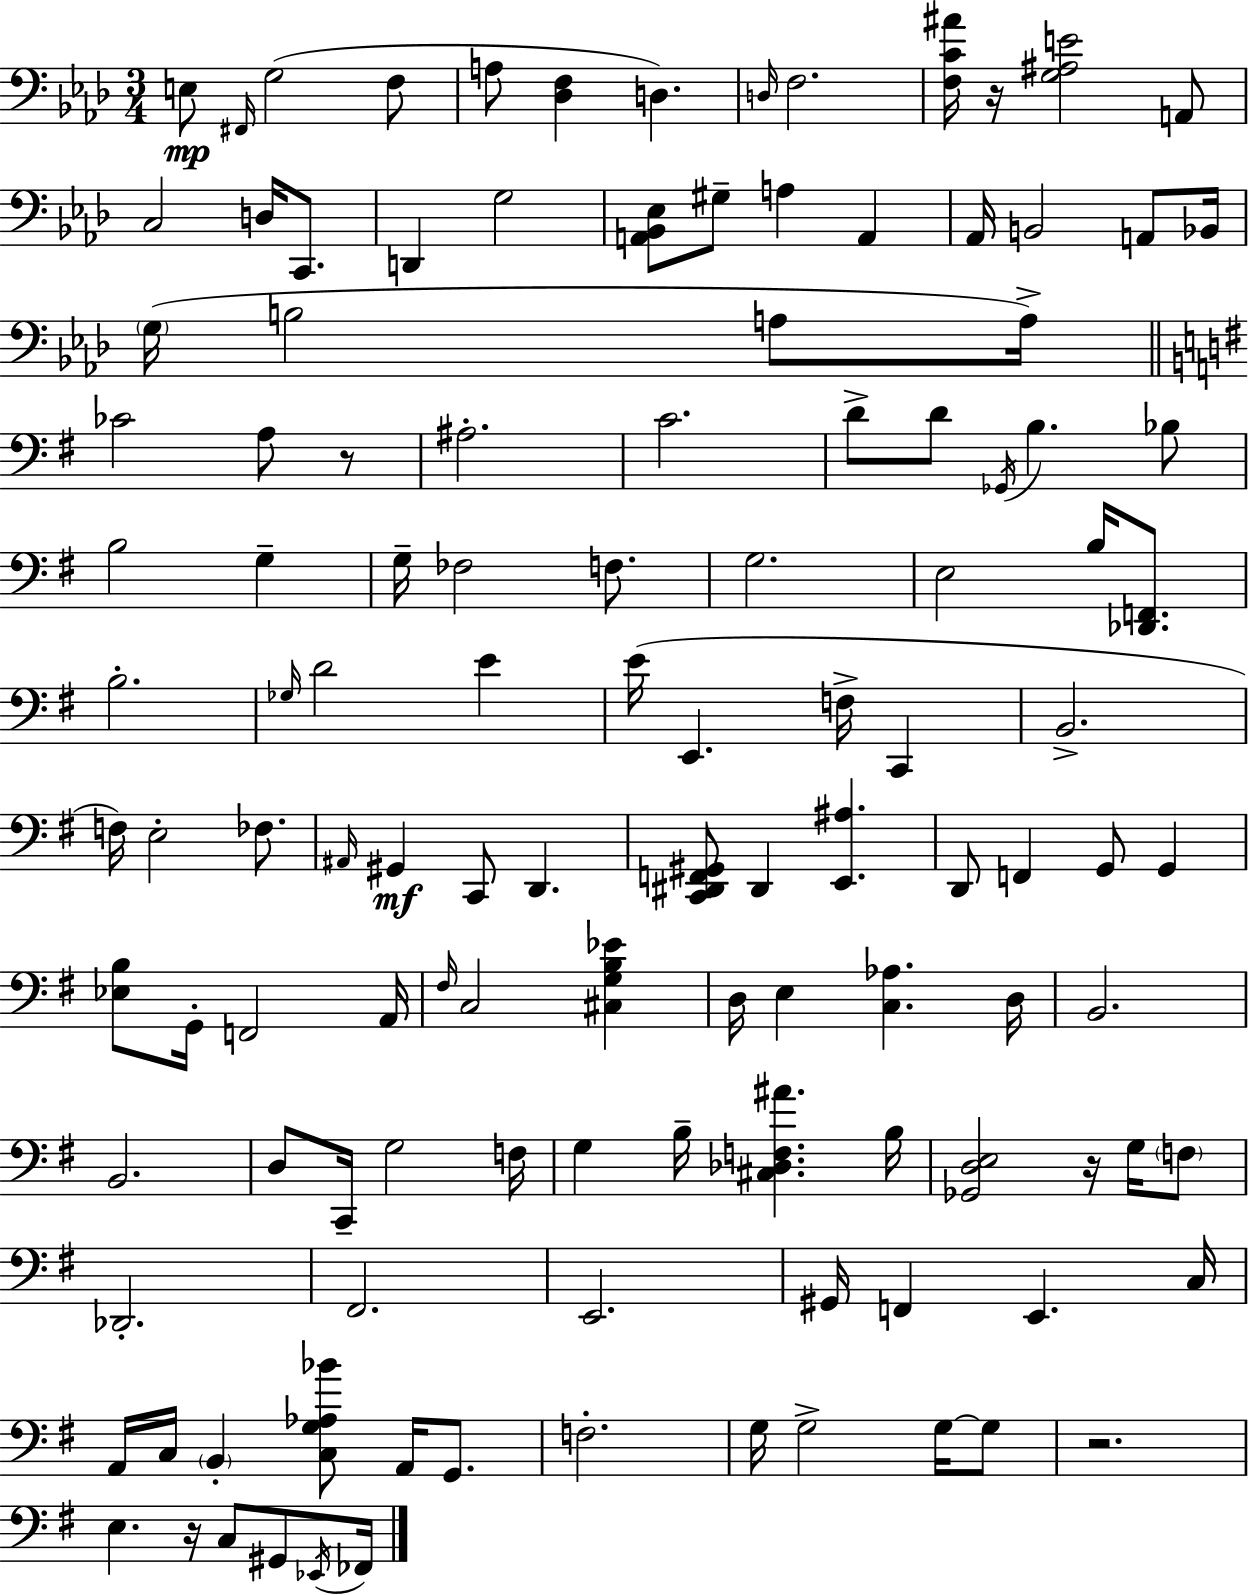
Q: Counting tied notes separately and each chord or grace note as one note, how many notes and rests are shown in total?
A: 122